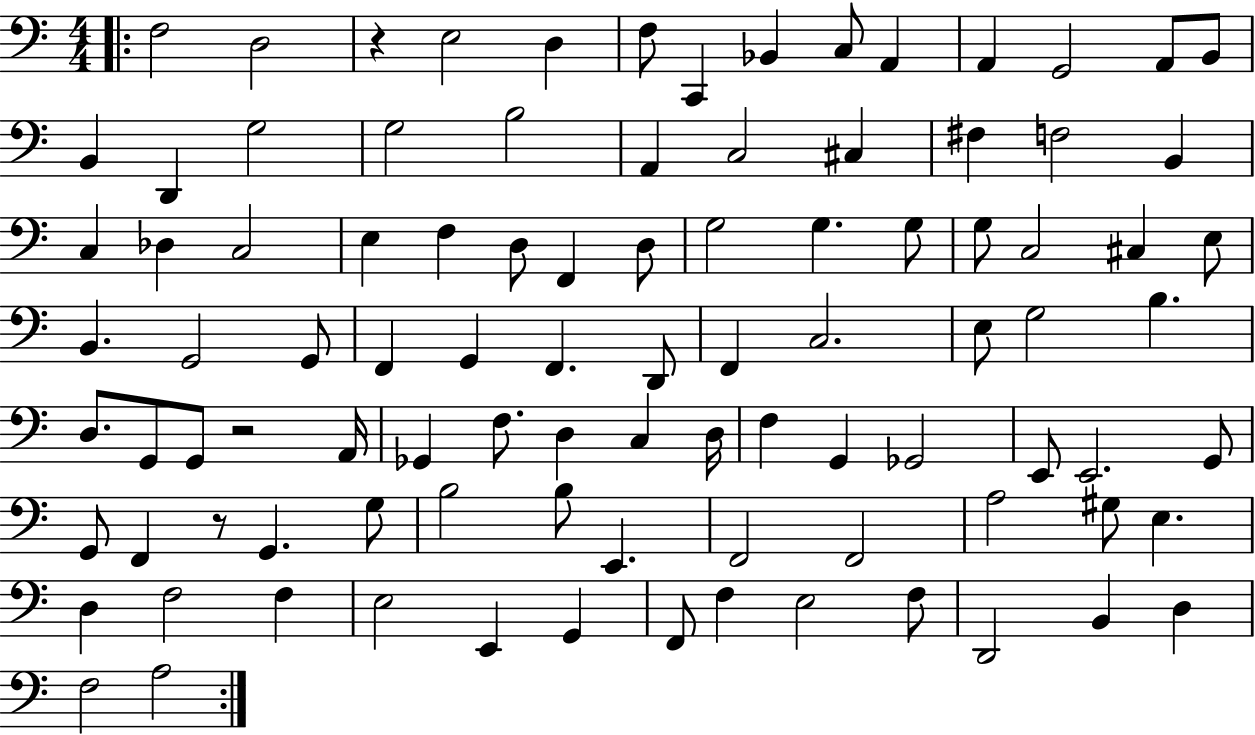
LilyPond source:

{
  \clef bass
  \numericTimeSignature
  \time 4/4
  \key c \major
  \repeat volta 2 { \bar ".|:" f2 d2 | r4 e2 d4 | f8 c,4 bes,4 c8 a,4 | a,4 g,2 a,8 b,8 | \break b,4 d,4 g2 | g2 b2 | a,4 c2 cis4 | fis4 f2 b,4 | \break c4 des4 c2 | e4 f4 d8 f,4 d8 | g2 g4. g8 | g8 c2 cis4 e8 | \break b,4. g,2 g,8 | f,4 g,4 f,4. d,8 | f,4 c2. | e8 g2 b4. | \break d8. g,8 g,8 r2 a,16 | ges,4 f8. d4 c4 d16 | f4 g,4 ges,2 | e,8 e,2. g,8 | \break g,8 f,4 r8 g,4. g8 | b2 b8 e,4. | f,2 f,2 | a2 gis8 e4. | \break d4 f2 f4 | e2 e,4 g,4 | f,8 f4 e2 f8 | d,2 b,4 d4 | \break f2 a2 | }
}